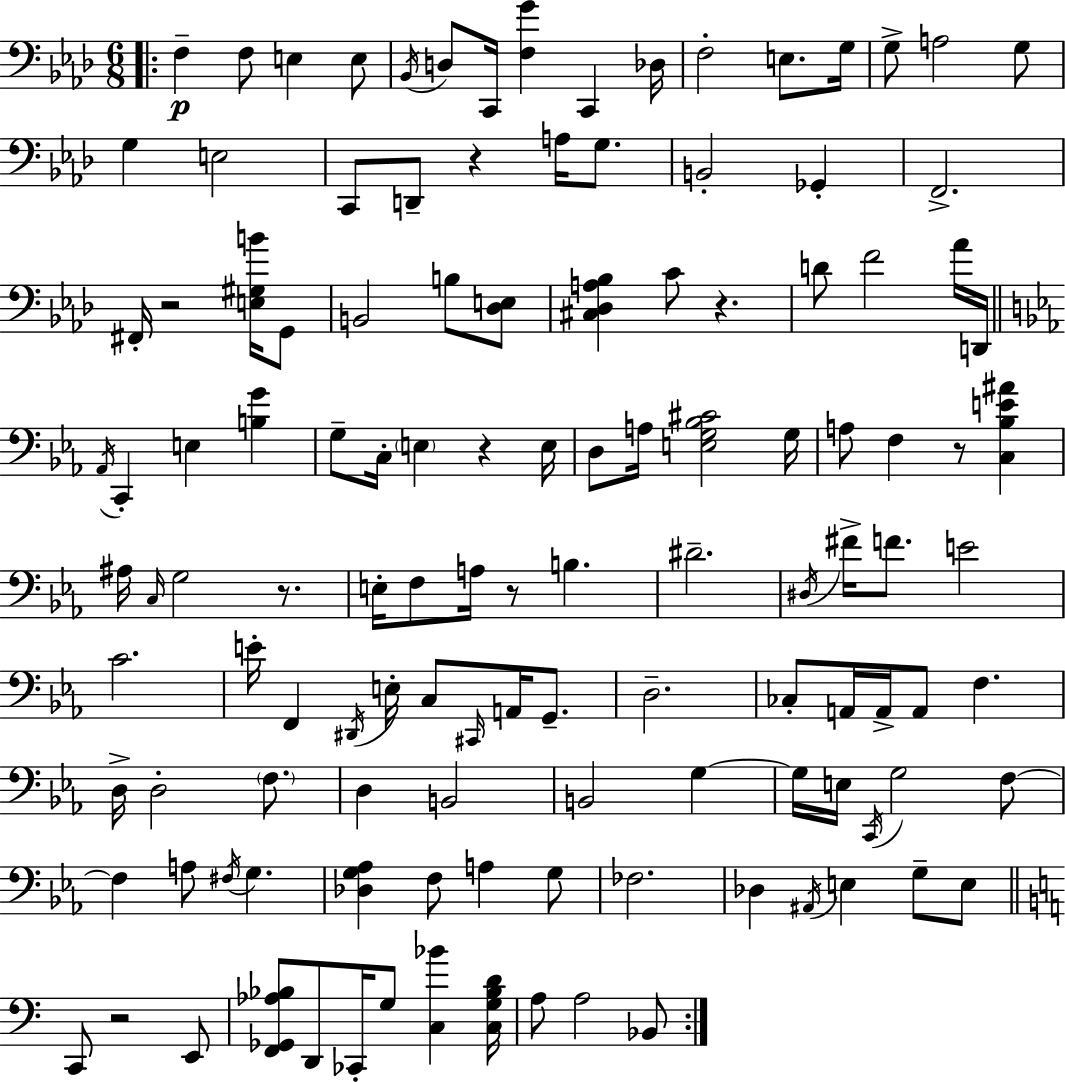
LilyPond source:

{
  \clef bass
  \numericTimeSignature
  \time 6/8
  \key f \minor
  \repeat volta 2 { \bar ".|:" f4--\p f8 e4 e8 | \acciaccatura { bes,16 } d8 c,16 <f g'>4 c,4 des16 | f2-. e8. g16 | g8-> a2 g8 | \break g4 e2 | c,8 d,8-- r4 a16 g8. | b,2-. ges,4-. | f,2.-> | \break fis,16-. r2 <e gis b'>16 g,8 | b,2 b8 <des e>8 | <cis des a bes>4 c'8 r4. | d'8 f'2 aes'16 d,16 | \break \bar "||" \break \key ees \major \acciaccatura { aes,16 } c,4-. e4 <b g'>4 | g8-- c16-. \parenthesize e4 r4 e16 | d8 a16 <e g bes cis'>2 g16 | a8 f4 r8 <c bes e' ais'>4 | \break ais16 \grace { c16 } g2 r8. | e16-. f8 a16 r8 b4. | dis'2.-- | \acciaccatura { dis16 } fis'16-> f'8. e'2 | \break c'2. | e'16-. f,4 \acciaccatura { dis,16 } e16-. c8 \grace { cis,16 } a,16 g,8.-- | d2.-- | ces8-. a,16 a,16-> a,8 f4. | \break d16-> d2-. \parenthesize f8. | d4 b,2 | b,2 g4~ | g16 e16 \acciaccatura { c,16 } g2 f8~ | \break f4 a8 \acciaccatura { fis16 } g4. | <des g aes>4 f8 a4 g8 | fes2. | des4 \acciaccatura { ais,16 } e4 g8-- e8 | \break \bar "||" \break \key c \major c,8 r2 e,8 | <f, ges, aes bes>8 d,8 ces,16-. g8 <c bes'>4 <c g bes d'>16 | a8 a2 bes,8 | }
}